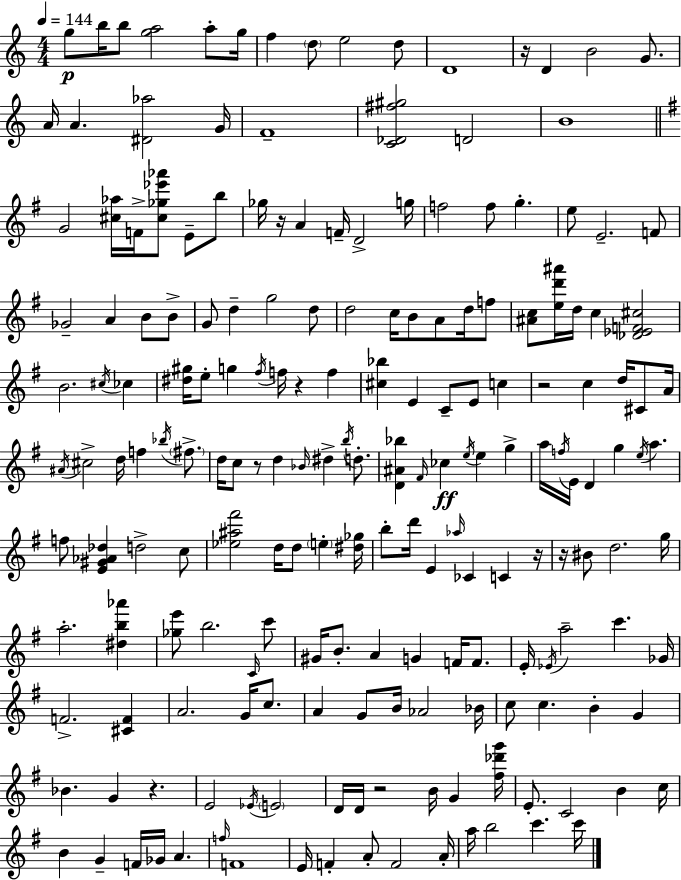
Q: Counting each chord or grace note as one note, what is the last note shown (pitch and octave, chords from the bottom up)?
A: C6